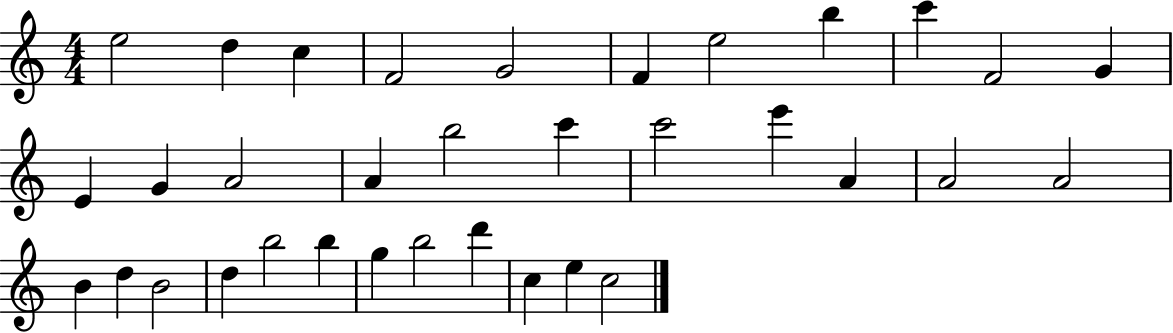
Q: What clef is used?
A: treble